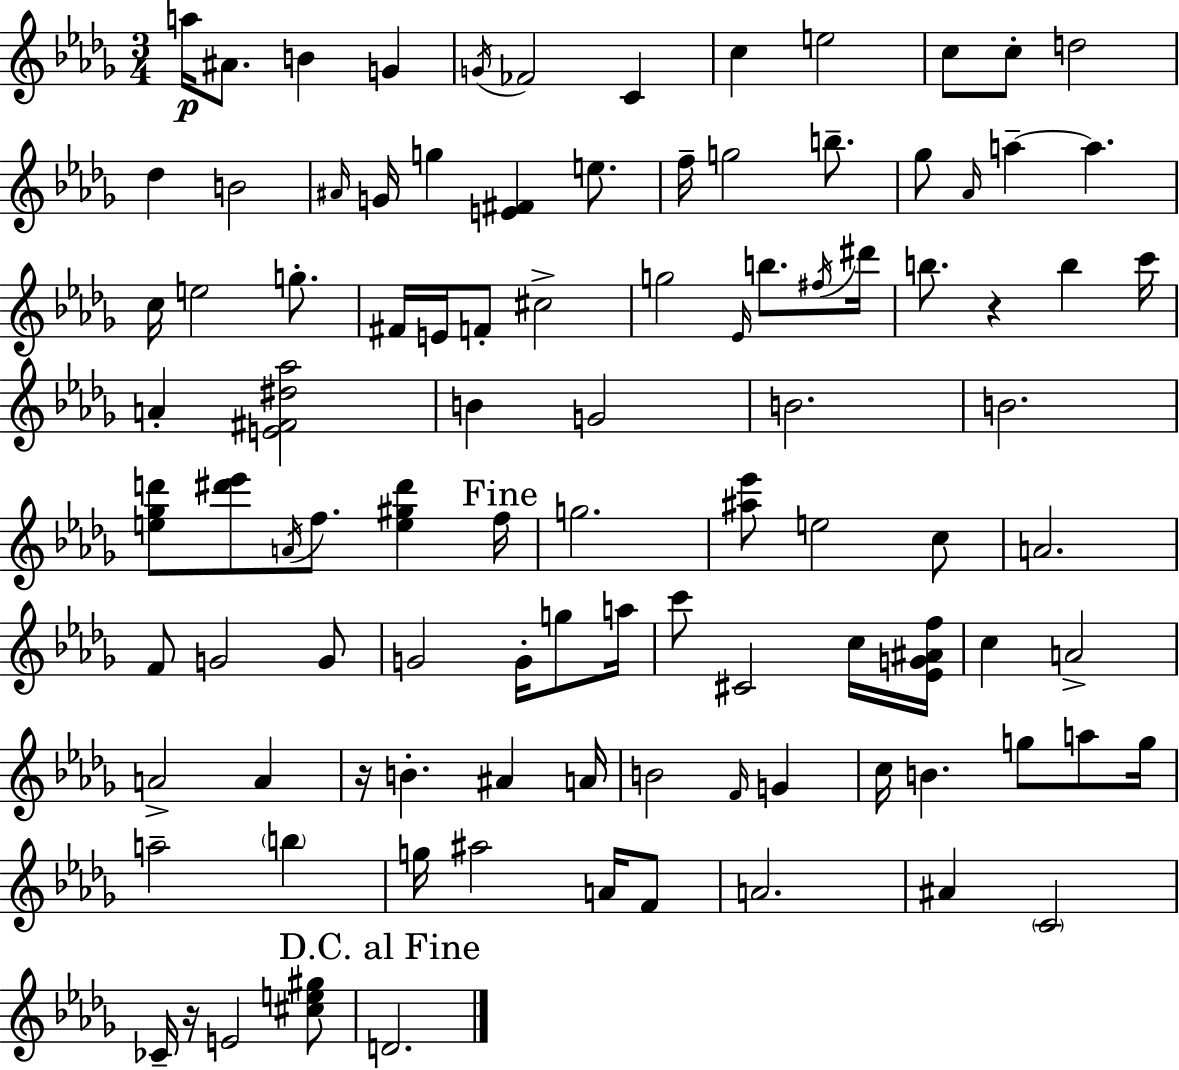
X:1
T:
M:3/4
L:1/8
K:Bbm
!p!=a/2 ^A3/2 =B2 =G2 | {/=G/2} _F4 C2 | c2 =e4 | c .c =d4 |
d2 =B4 | {^A/2} =G/2 =g2 [=E^F]2 =e3/2 | !tenuto!f/2 =g4 !tenuto!=b3/2 | g {A/2} !tenuto!=a2- =a3 |
c/2 =e4 .=g3/2 | ^F/2 =E/2 .=F !accent!^c4 | =g4 {E/2} =b3/2 {/^f/2} ^d'/2 | =b3/2 z2 =b2 c'/2 |
.=A2 [=E^F^d_a]4 | =B2 =G4 | =B6 | =B6 |
[=eg=d'] [^d'_e'] {/=A/2} f3/2 [=e^g^d']2 f/2 "^Fine"| =g6 | [^ae'] =e4 c | =A6 |
F =G4 =G | =G4 .=G/2 =g =a/2 | c' ^C4 =c/2 [E=G^Af]/2 | c2 !accent!=A4 |
!accent!=A4 =A2 | z/2 .=B3 ^A2 =A/2 | =B4 {F/2} =G2 | c/2 =B3 =g =a =g/2 |
!tenuto!=a4 =b2 | =g/2 ^a4 =A/2 F | =A6 | ^A2 C4 |
!tenuto!_C/2 z/2 =E4 [^c=e^g] | =D6 "^D.C. al Fine"|]